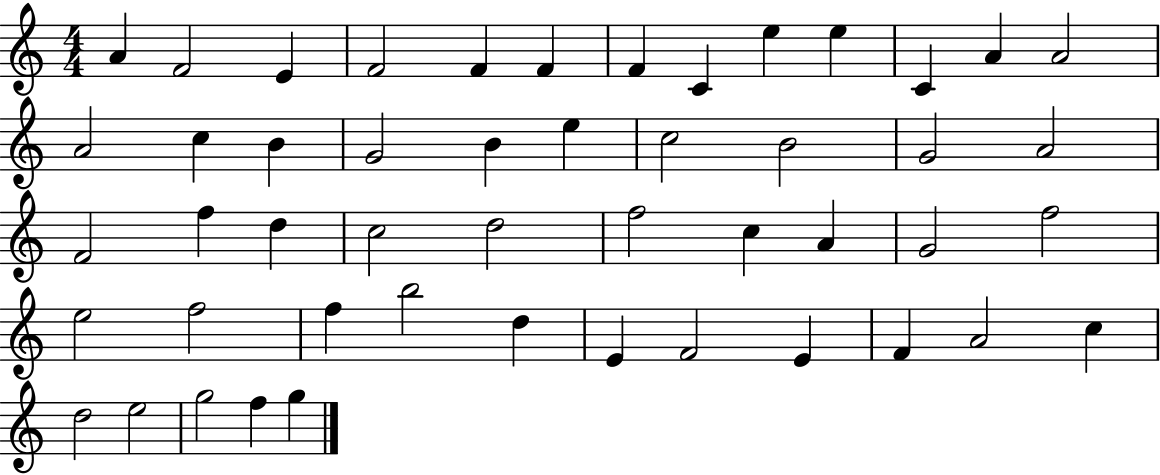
A4/q F4/h E4/q F4/h F4/q F4/q F4/q C4/q E5/q E5/q C4/q A4/q A4/h A4/h C5/q B4/q G4/h B4/q E5/q C5/h B4/h G4/h A4/h F4/h F5/q D5/q C5/h D5/h F5/h C5/q A4/q G4/h F5/h E5/h F5/h F5/q B5/h D5/q E4/q F4/h E4/q F4/q A4/h C5/q D5/h E5/h G5/h F5/q G5/q